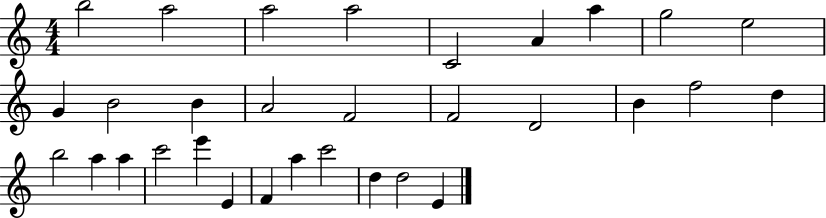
B5/h A5/h A5/h A5/h C4/h A4/q A5/q G5/h E5/h G4/q B4/h B4/q A4/h F4/h F4/h D4/h B4/q F5/h D5/q B5/h A5/q A5/q C6/h E6/q E4/q F4/q A5/q C6/h D5/q D5/h E4/q